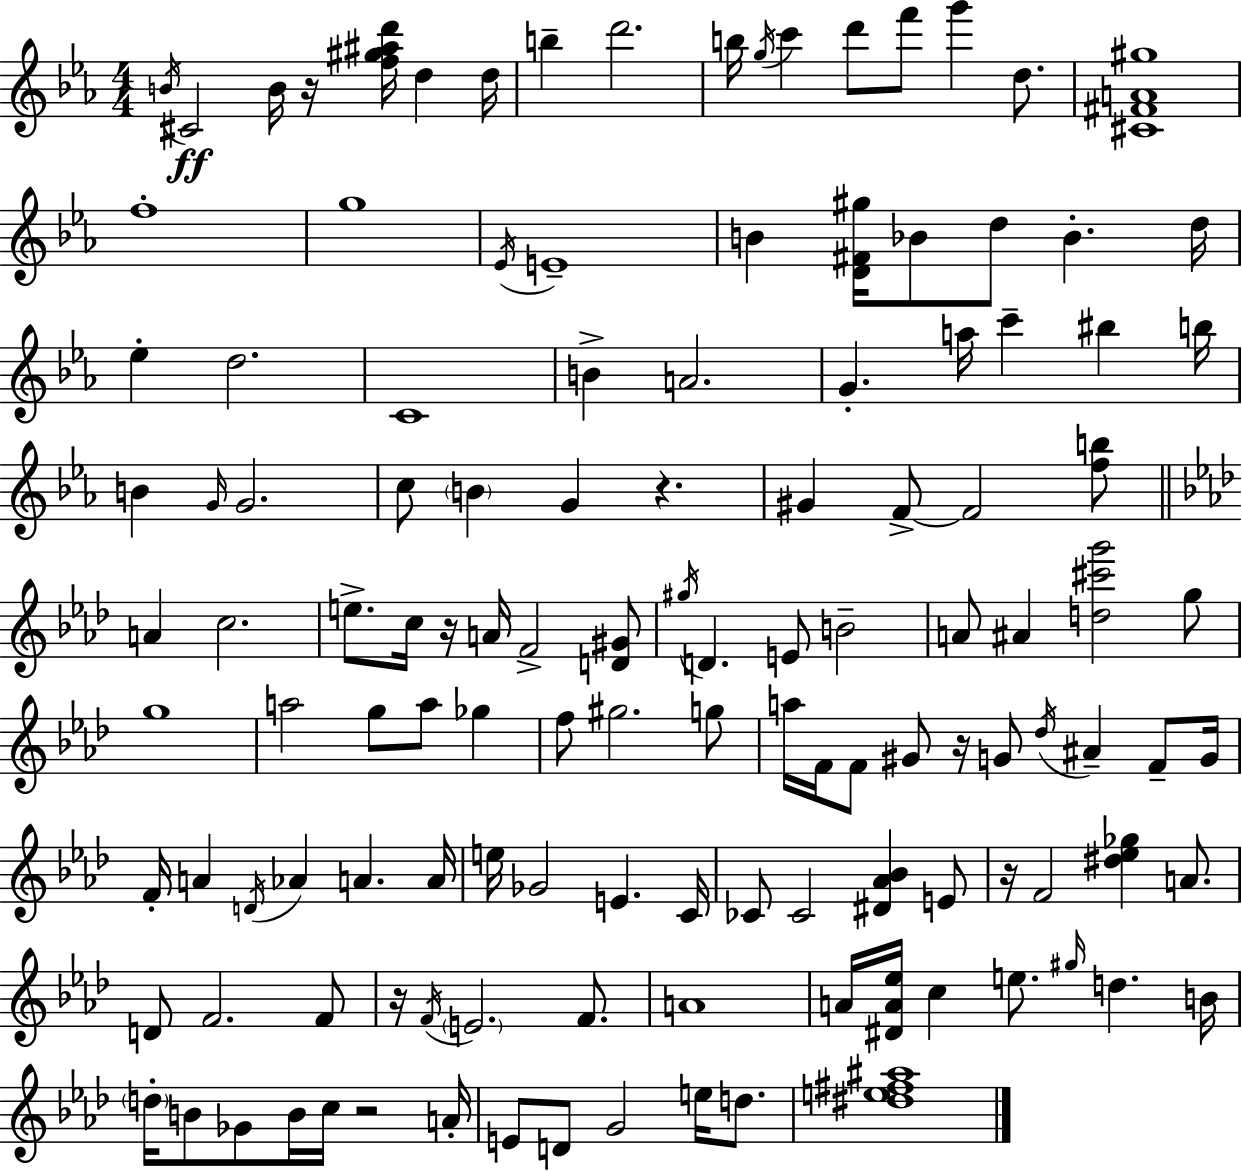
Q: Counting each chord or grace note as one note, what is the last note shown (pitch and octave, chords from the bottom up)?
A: [D#5,E5,F#5,A#5]